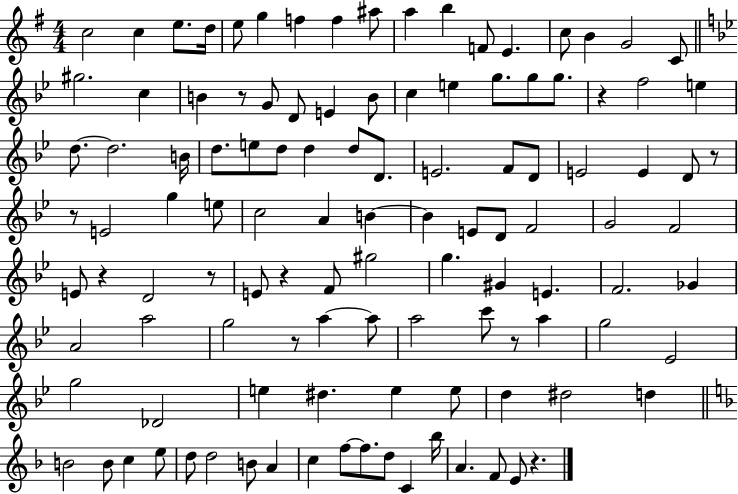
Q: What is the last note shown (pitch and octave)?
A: E4